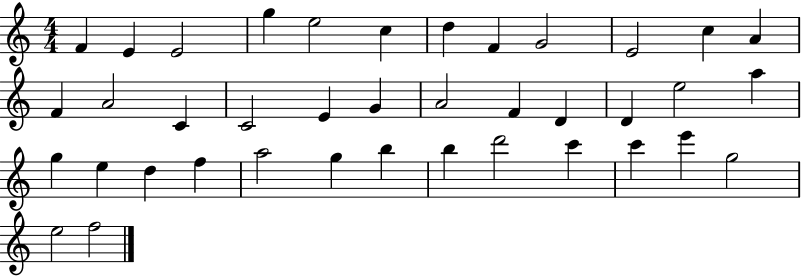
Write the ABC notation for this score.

X:1
T:
M:4/4
L:1/8
K:C
F2 E2 E4 | g2 e4 c2 | d2 F2 G4 | E4 c2 A2 |
F2 A4 C2 | C4 E2 G2 | A4 F2 D2 | D2 e4 a2 |
g2 e2 d2 f2 | a4 g2 b2 | b2 d'4 c'2 | c'2 e'2 g4 |
e4 f4 |]